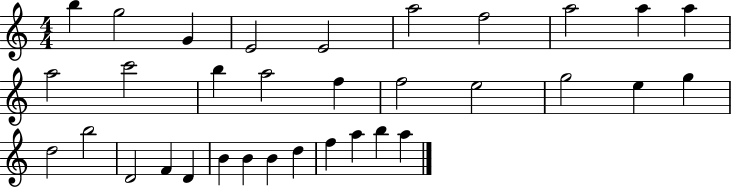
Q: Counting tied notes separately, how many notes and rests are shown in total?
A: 33